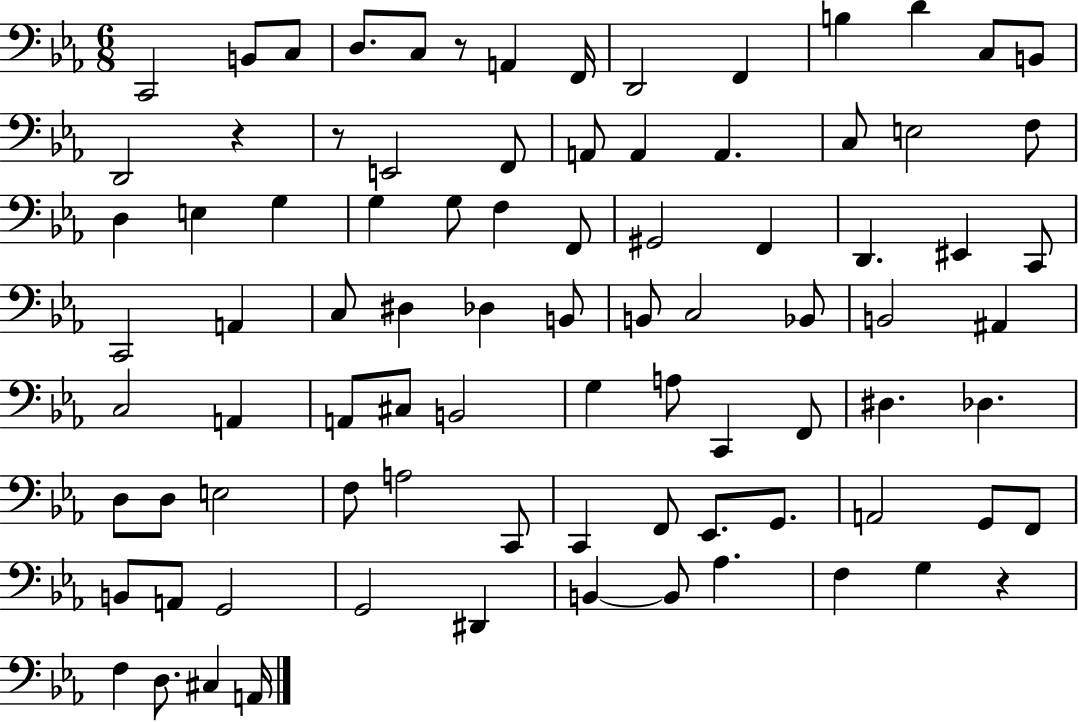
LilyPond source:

{
  \clef bass
  \numericTimeSignature
  \time 6/8
  \key ees \major
  c,2 b,8 c8 | d8. c8 r8 a,4 f,16 | d,2 f,4 | b4 d'4 c8 b,8 | \break d,2 r4 | r8 e,2 f,8 | a,8 a,4 a,4. | c8 e2 f8 | \break d4 e4 g4 | g4 g8 f4 f,8 | gis,2 f,4 | d,4. eis,4 c,8 | \break c,2 a,4 | c8 dis4 des4 b,8 | b,8 c2 bes,8 | b,2 ais,4 | \break c2 a,4 | a,8 cis8 b,2 | g4 a8 c,4 f,8 | dis4. des4. | \break d8 d8 e2 | f8 a2 c,8 | c,4 f,8 ees,8. g,8. | a,2 g,8 f,8 | \break b,8 a,8 g,2 | g,2 dis,4 | b,4~ b,8 aes4. | f4 g4 r4 | \break f4 d8. cis4 a,16 | \bar "|."
}